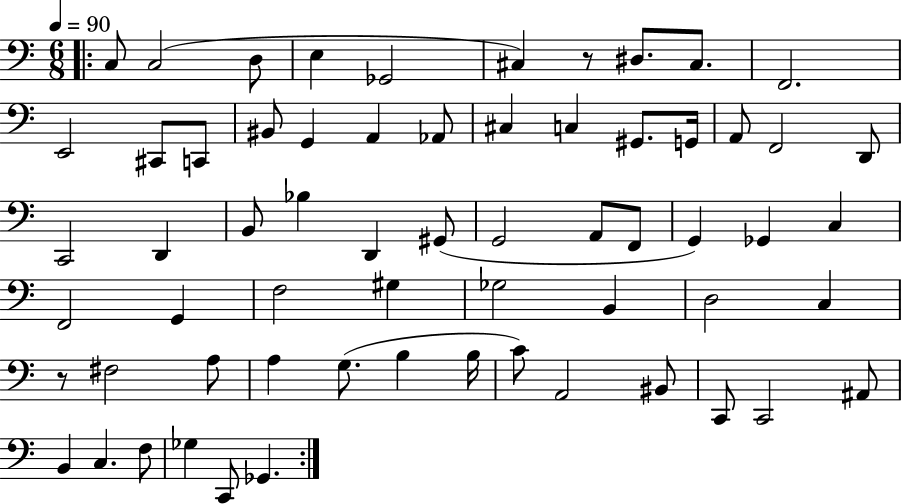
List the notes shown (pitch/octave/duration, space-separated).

C3/e C3/h D3/e E3/q Gb2/h C#3/q R/e D#3/e. C#3/e. F2/h. E2/h C#2/e C2/e B#2/e G2/q A2/q Ab2/e C#3/q C3/q G#2/e. G2/s A2/e F2/h D2/e C2/h D2/q B2/e Bb3/q D2/q G#2/e G2/h A2/e F2/e G2/q Gb2/q C3/q F2/h G2/q F3/h G#3/q Gb3/h B2/q D3/h C3/q R/e F#3/h A3/e A3/q G3/e. B3/q B3/s C4/e A2/h B#2/e C2/e C2/h A#2/e B2/q C3/q. F3/e Gb3/q C2/e Gb2/q.